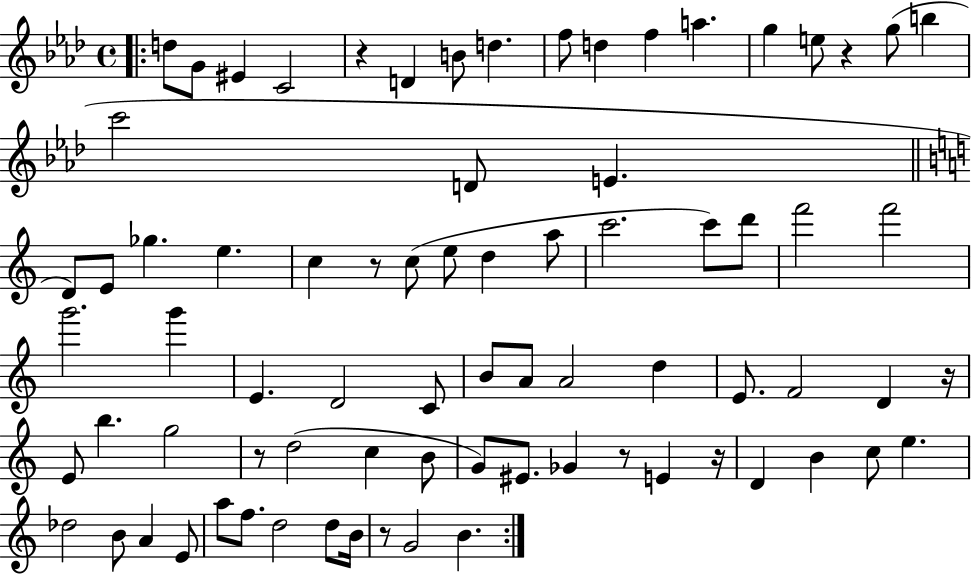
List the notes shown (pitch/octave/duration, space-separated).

D5/e G4/e E#4/q C4/h R/q D4/q B4/e D5/q. F5/e D5/q F5/q A5/q. G5/q E5/e R/q G5/e B5/q C6/h D4/e E4/q. D4/e E4/e Gb5/q. E5/q. C5/q R/e C5/e E5/e D5/q A5/e C6/h. C6/e D6/e F6/h F6/h G6/h. G6/q E4/q. D4/h C4/e B4/e A4/e A4/h D5/q E4/e. F4/h D4/q R/s E4/e B5/q. G5/h R/e D5/h C5/q B4/e G4/e E#4/e. Gb4/q R/e E4/q R/s D4/q B4/q C5/e E5/q. Db5/h B4/e A4/q E4/e A5/e F5/e. D5/h D5/e B4/s R/e G4/h B4/q.